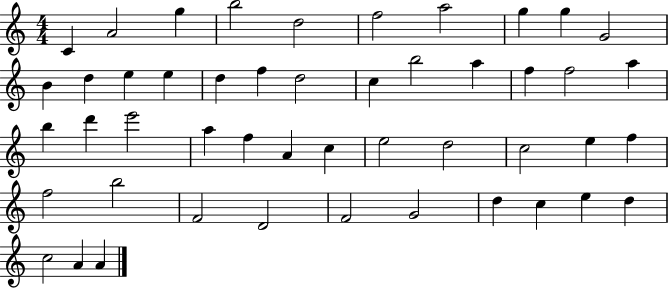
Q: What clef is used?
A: treble